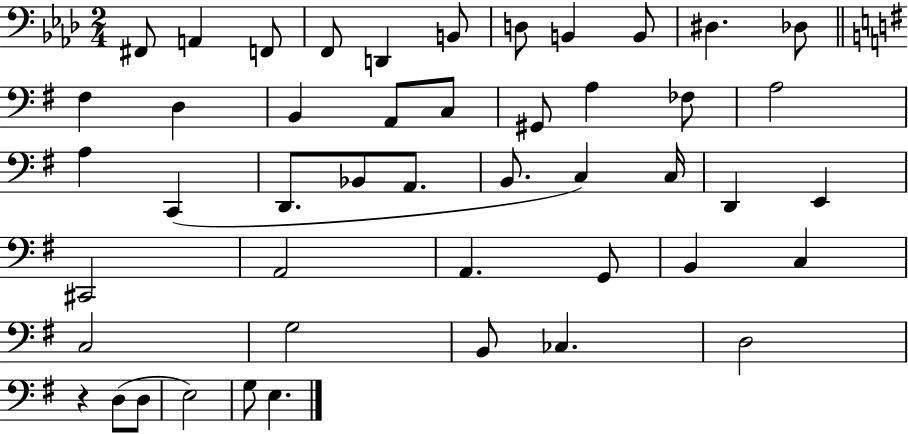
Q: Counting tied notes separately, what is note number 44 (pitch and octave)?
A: E3